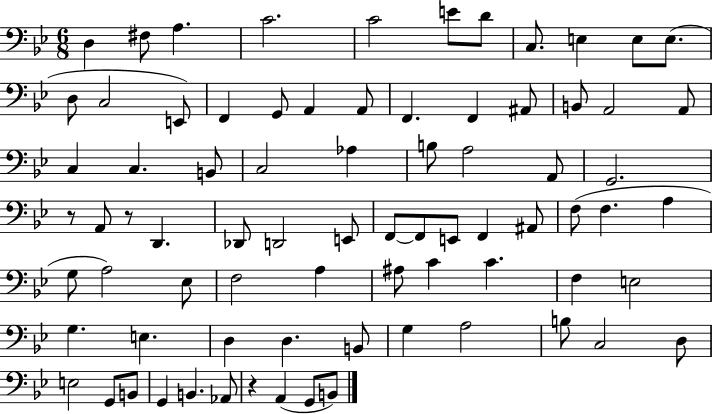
{
  \clef bass
  \numericTimeSignature
  \time 6/8
  \key bes \major
  d4 fis8 a4. | c'2. | c'2 e'8 d'8 | c8. e4 e8 e8.( | \break d8 c2 e,8) | f,4 g,8 a,4 a,8 | f,4. f,4 ais,8 | b,8 a,2 a,8 | \break c4 c4. b,8 | c2 aes4 | b8 a2 a,8 | g,2. | \break r8 a,8 r8 d,4. | des,8 d,2 e,8 | f,8~ f,8 e,8 f,4 ais,8 | f8( f4. a4 | \break g8 a2) ees8 | f2 a4 | ais8 c'4 c'4. | f4 e2 | \break g4. e4. | d4 d4. b,8 | g4 a2 | b8 c2 d8 | \break e2 g,8 b,8 | g,4 b,4. aes,8 | r4 a,4( g,8 b,8) | \bar "|."
}